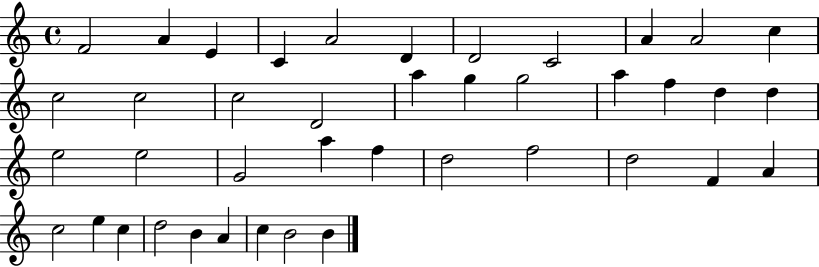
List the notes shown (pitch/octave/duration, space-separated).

F4/h A4/q E4/q C4/q A4/h D4/q D4/h C4/h A4/q A4/h C5/q C5/h C5/h C5/h D4/h A5/q G5/q G5/h A5/q F5/q D5/q D5/q E5/h E5/h G4/h A5/q F5/q D5/h F5/h D5/h F4/q A4/q C5/h E5/q C5/q D5/h B4/q A4/q C5/q B4/h B4/q